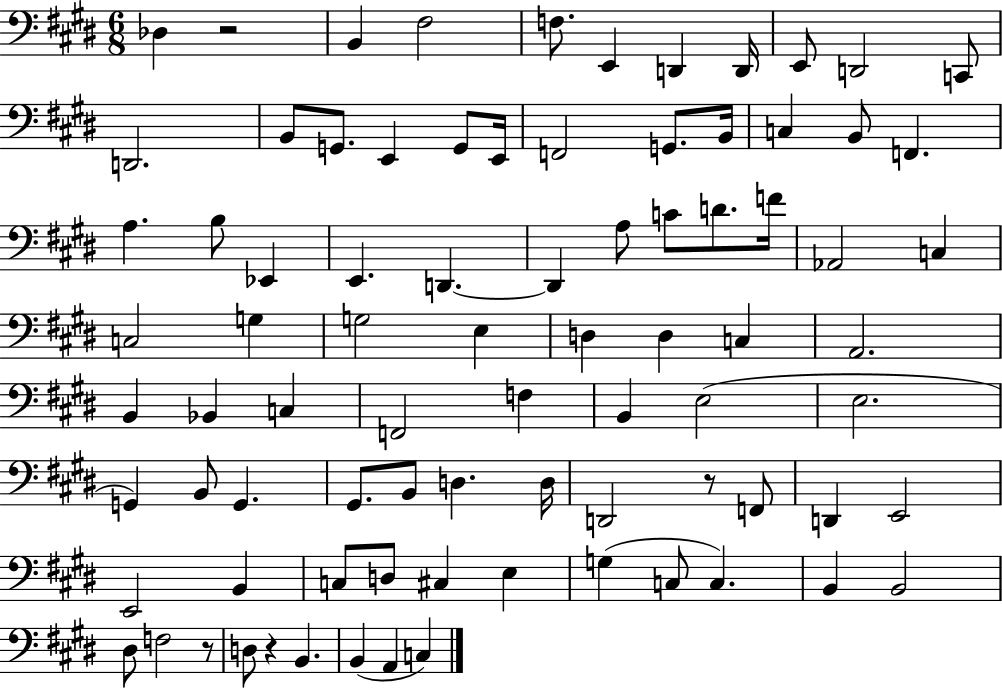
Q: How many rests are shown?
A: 4